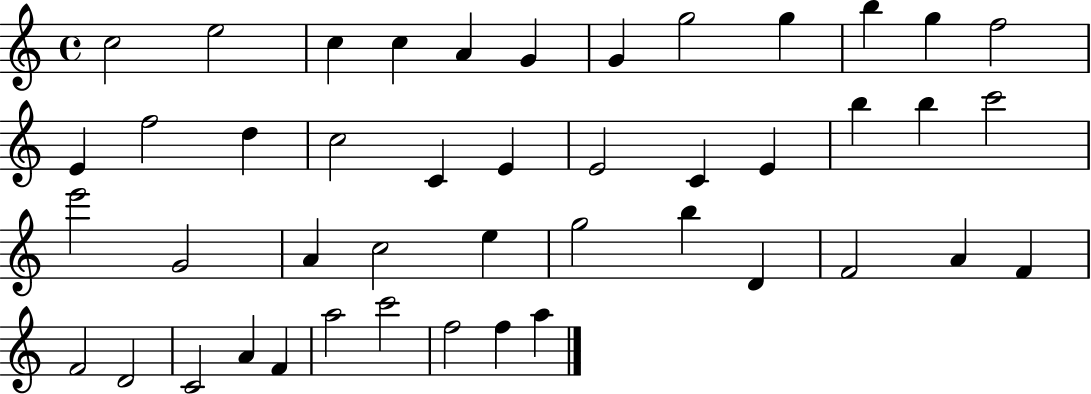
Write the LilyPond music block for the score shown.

{
  \clef treble
  \time 4/4
  \defaultTimeSignature
  \key c \major
  c''2 e''2 | c''4 c''4 a'4 g'4 | g'4 g''2 g''4 | b''4 g''4 f''2 | \break e'4 f''2 d''4 | c''2 c'4 e'4 | e'2 c'4 e'4 | b''4 b''4 c'''2 | \break e'''2 g'2 | a'4 c''2 e''4 | g''2 b''4 d'4 | f'2 a'4 f'4 | \break f'2 d'2 | c'2 a'4 f'4 | a''2 c'''2 | f''2 f''4 a''4 | \break \bar "|."
}